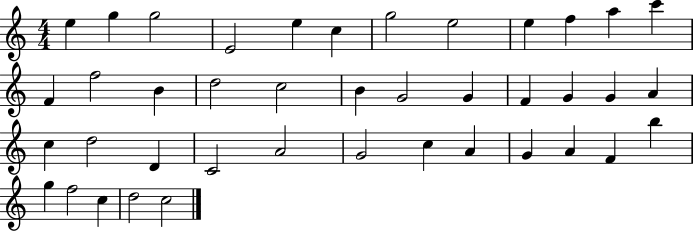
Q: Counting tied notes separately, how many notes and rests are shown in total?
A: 41